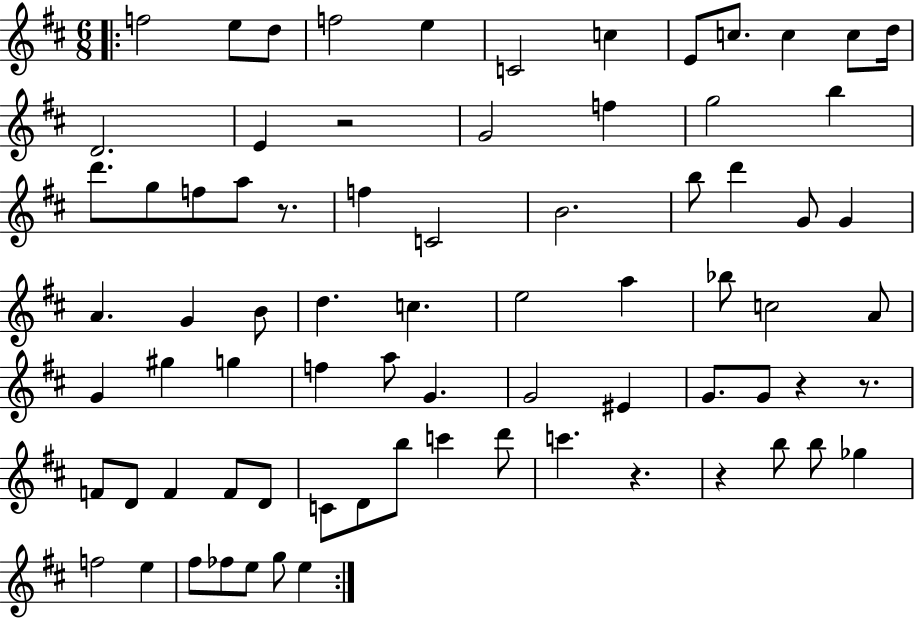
X:1
T:
M:6/8
L:1/8
K:D
|: =f4 e d | =f4 e2 | =C4 =c2 | E =c3/2 =c2 =c d/2 |
D6 | E2 z4 | G4 =f2 | g4 b2 |
d'3/2 g =f a z3/2 | =f2 =C4 | B6 | b d'2 G G2 |
A3 G2 B | d3 =c3 | e4 a2 | _b =c4 A |
G2 ^g2 =g2 | =f2 a G3 | G4 ^E2 | G3/2 G z2 z3/2 |
=F D =F2 =F D | =C D b =c'2 d' | =c'3 z3 | z2 b b _g2 |
=f4 e2 | f _f e g e2 :|